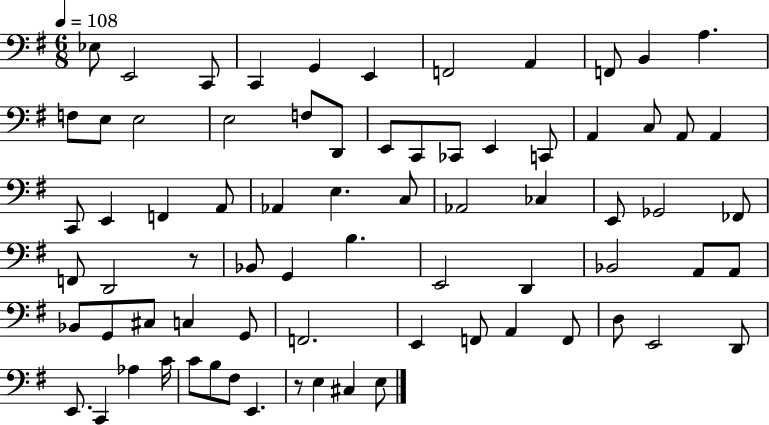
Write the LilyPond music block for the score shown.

{
  \clef bass
  \numericTimeSignature
  \time 6/8
  \key g \major
  \tempo 4 = 108
  ees8 e,2 c,8 | c,4 g,4 e,4 | f,2 a,4 | f,8 b,4 a4. | \break f8 e8 e2 | e2 f8 d,8 | e,8 c,8 ces,8 e,4 c,8 | a,4 c8 a,8 a,4 | \break c,8 e,4 f,4 a,8 | aes,4 e4. c8 | aes,2 ces4 | e,8 ges,2 fes,8 | \break f,8 d,2 r8 | bes,8 g,4 b4. | e,2 d,4 | bes,2 a,8 a,8 | \break bes,8 g,8 cis8 c4 g,8 | f,2. | e,4 f,8 a,4 f,8 | d8 e,2 d,8 | \break e,8. c,4 aes4 c'16 | c'8 b8 fis8 e,4. | r8 e4 cis4 e8 | \bar "|."
}